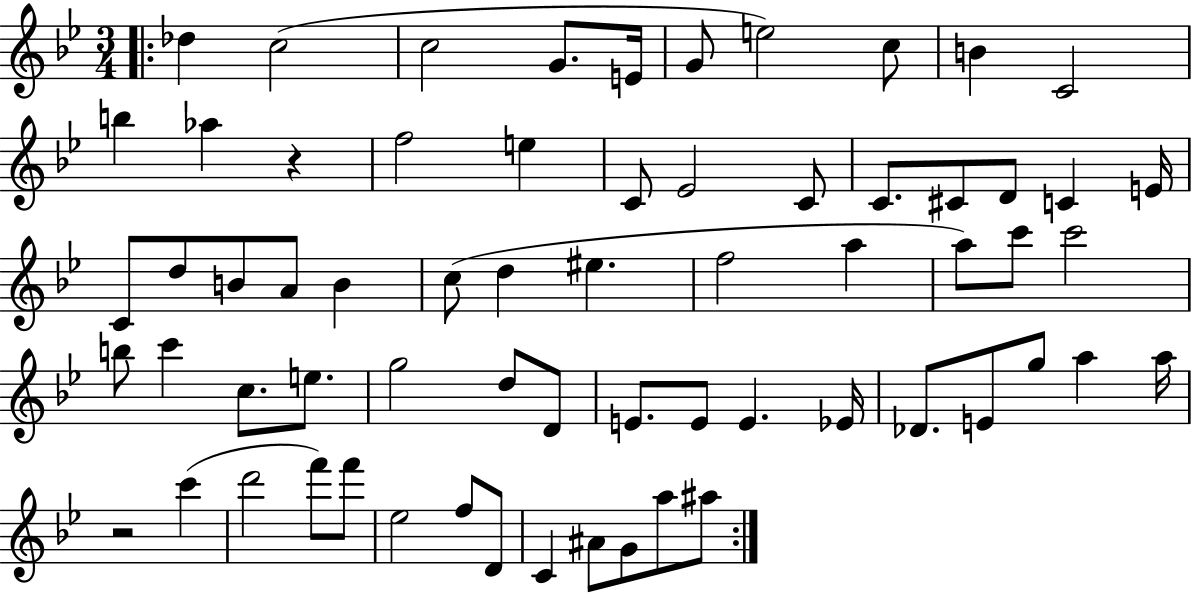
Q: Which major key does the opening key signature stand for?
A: Bb major